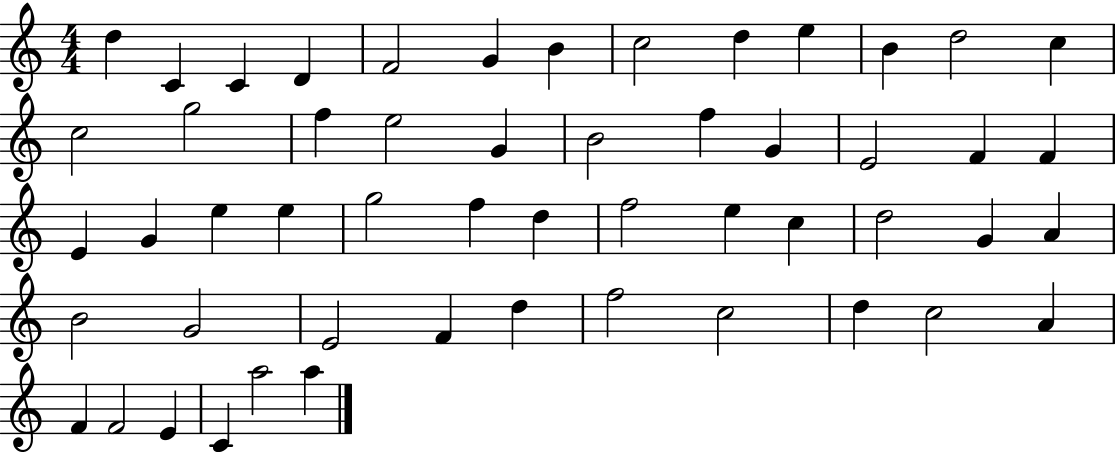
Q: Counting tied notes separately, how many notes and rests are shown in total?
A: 53